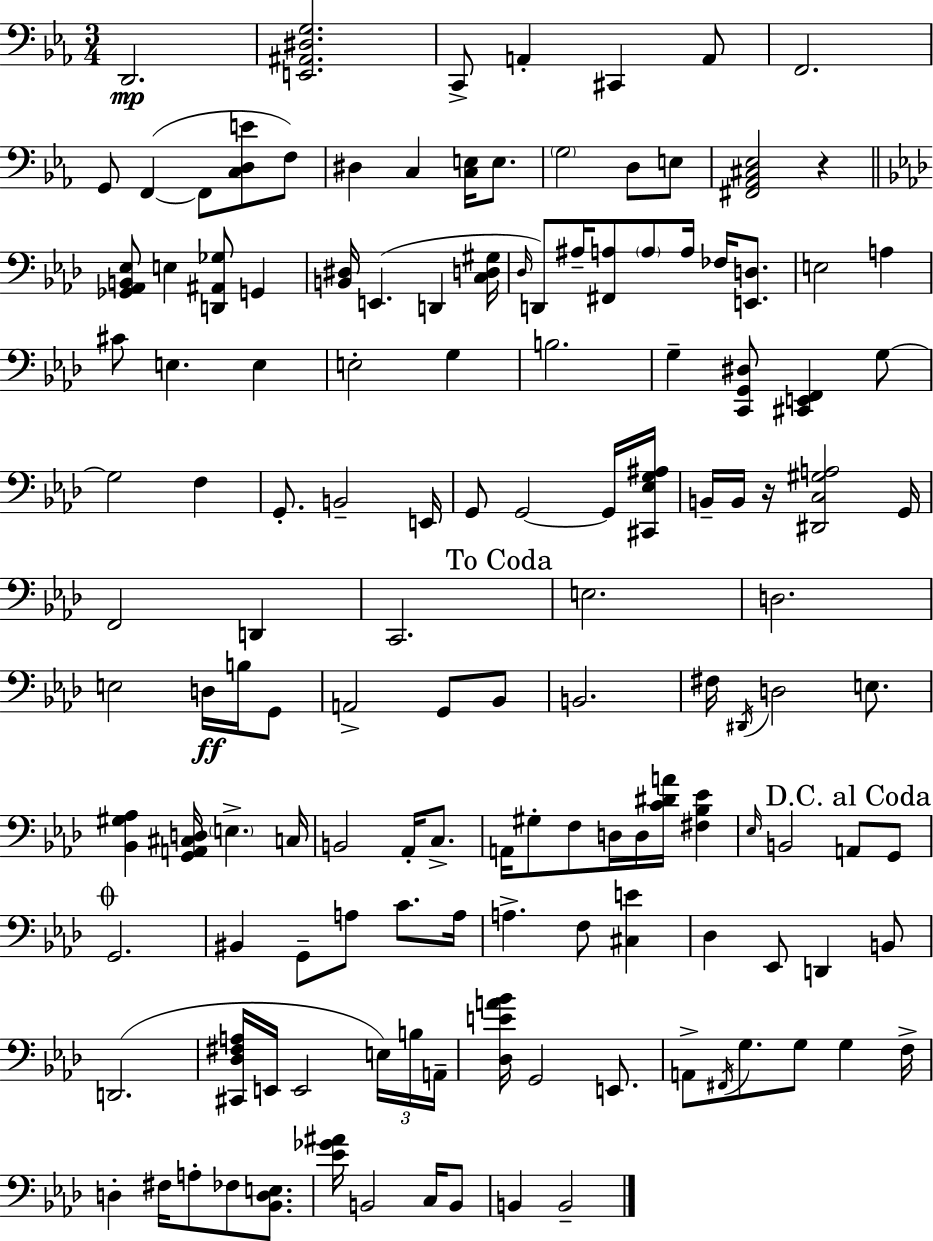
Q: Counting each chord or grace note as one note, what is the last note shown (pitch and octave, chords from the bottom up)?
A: B2